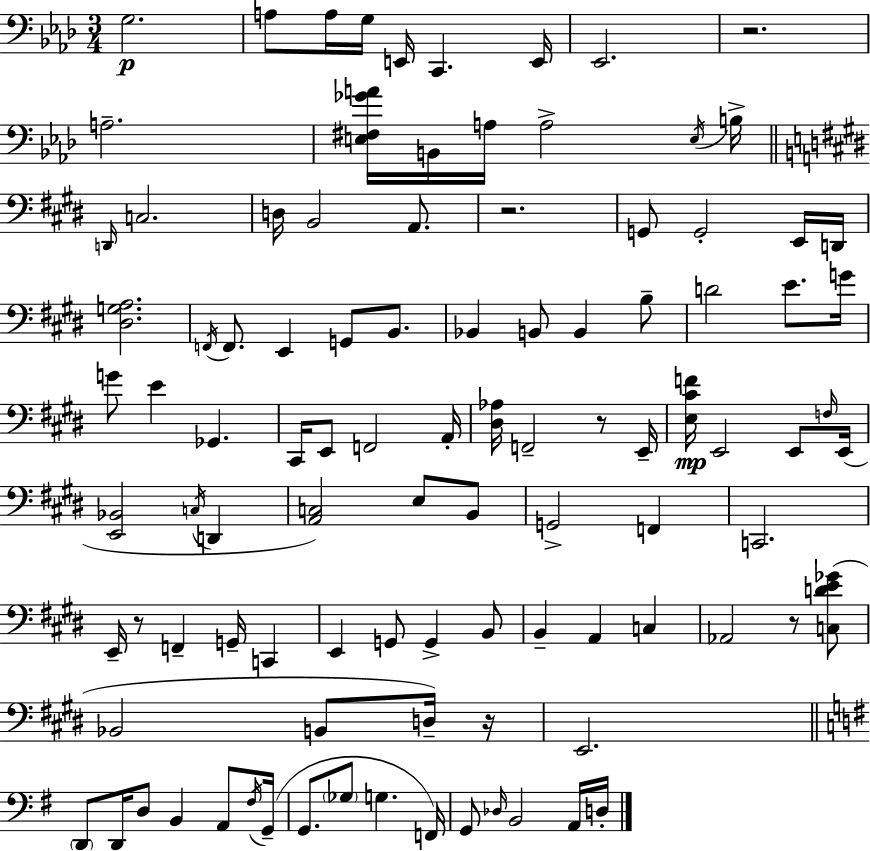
X:1
T:
M:3/4
L:1/8
K:Ab clef=bass
!p!G,6 | =A, =A,/2 G,/2 =E,,/2 C,,3 =E,,/2 | E,,6 | z6 |
!tenuto!=A,6 | [=E,^F,_G=A]/2 =B,,/2 =A,/2 !accent!=A,4 {/=E,/2} !accent!=B,/2 ||
K:E clef=bass
{=D,,/2} =C,6 | =D,/2 B,,4 A,,3/2 | z6 | =G,, .=G,,4 E,,/2 =D,,/2 |
[D,=G,A,]6 | {/=F,,/2} =F,,3/2 E,,2 =G,, B,,3/2 | _B,,2 =B,, =B,,2 !tenuto!=B, | =D4 E3/2 =G/2 |
=G E2 _G,,3 | C,,/2 E,, =F,,4 .A,,/2 | [D,_A,]/2 !tenuto!=F,,4 z !tenuto!E,,/2 | !mp![E,C=F]/2 E,,4 E,, {=F,/2} (E,,/2 |
[E,,_B,,]4 {/=C,/2} =D,,2 | [A,,=C,]4) E, B,, | !accent!=G,,4 =F,,2 | =C,,6 |
!tenuto!E,,/2 z !tenuto!=F,,2 !tenuto!=G,,/2 =C,,2 | E,,2 =G,, !accent!=G,,2 B,, | !tenuto!B,,2 A,,2 =C,2 | _A,,4 z ([=C,=DE_G] |
_B,,4 =B,, !tenuto!=D,/2) z/2 | E,,6 ||
K:G clef=bass
D,, D,,/2 D, B,,2 A,, {/F,/2} (!tenuto!G,,/2 | G,,3/2 _G, =G,3 =F,,/2) | G,, {_D,/2} B,,4 A,,/2 .=D,/2 |]